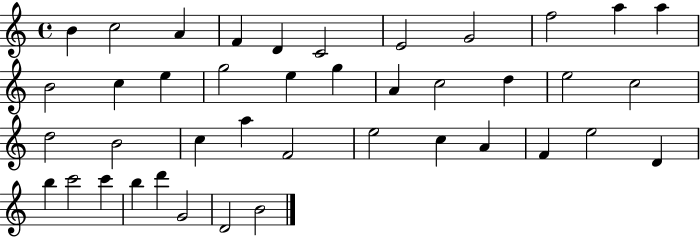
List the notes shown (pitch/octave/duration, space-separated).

B4/q C5/h A4/q F4/q D4/q C4/h E4/h G4/h F5/h A5/q A5/q B4/h C5/q E5/q G5/h E5/q G5/q A4/q C5/h D5/q E5/h C5/h D5/h B4/h C5/q A5/q F4/h E5/h C5/q A4/q F4/q E5/h D4/q B5/q C6/h C6/q B5/q D6/q G4/h D4/h B4/h